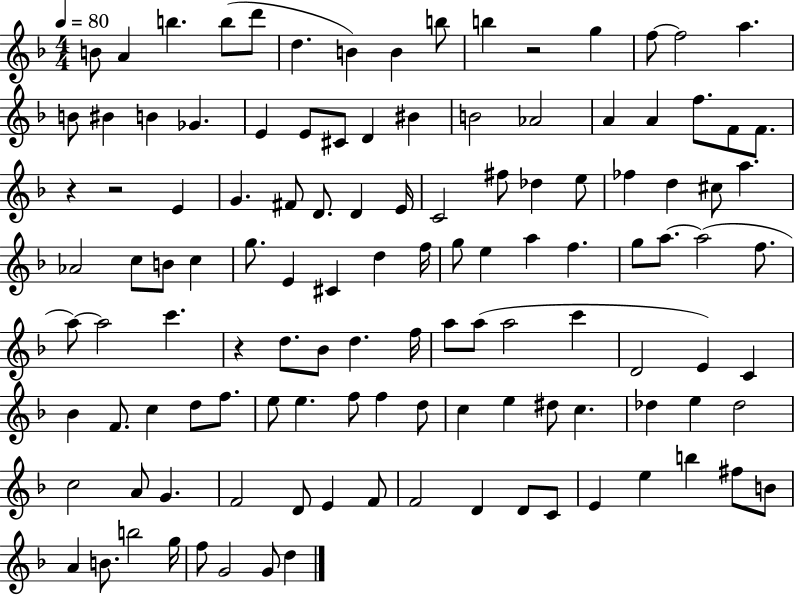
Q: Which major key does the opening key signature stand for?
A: F major